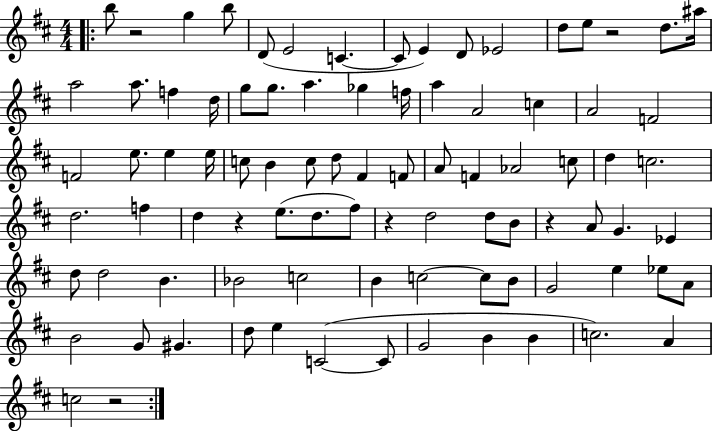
X:1
T:
M:4/4
L:1/8
K:D
|: b z4 g2 b | (D E4 =C3- | =C E2) D _E4 | d e z4 d3/2 ^a/2 |
a4 a3/2 =f2 d/2 | g g3/2 a3 _g2 =f/2 | a2 A4 =c2 | A4 =F4 |
=F4 e3/2 e2 e/2 | =c B2 =c d F2 =F | A =F2 _A4 =c | d2 =c6 |
d6 =f2 | d2 z2 (e3/2 d3/2 f) | z2 d4 d B | z2 A G3 _E2 |
d d4 B3 | _B4 =c4 | B2 =c4- =c B | G4 e2 _e A |
B4 G ^G3 | d e2 (=C4- =C | G4 B2 B2 | =c6) A2 |
=c4 z4 :|